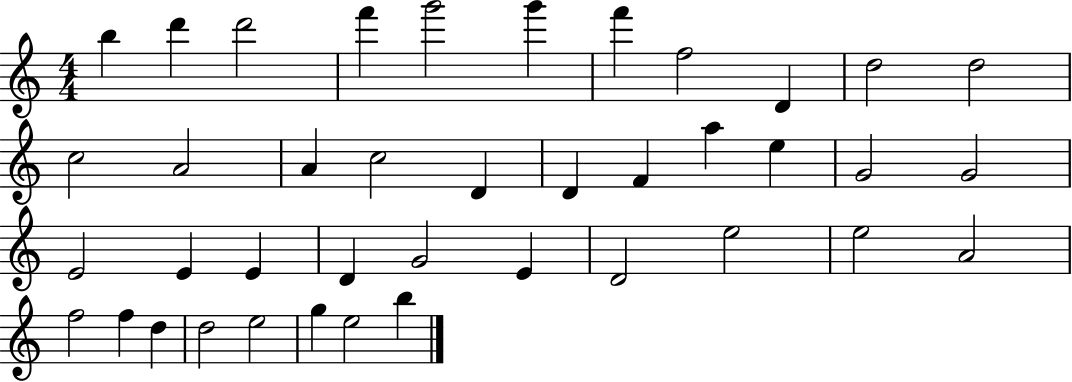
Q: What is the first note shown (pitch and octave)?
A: B5